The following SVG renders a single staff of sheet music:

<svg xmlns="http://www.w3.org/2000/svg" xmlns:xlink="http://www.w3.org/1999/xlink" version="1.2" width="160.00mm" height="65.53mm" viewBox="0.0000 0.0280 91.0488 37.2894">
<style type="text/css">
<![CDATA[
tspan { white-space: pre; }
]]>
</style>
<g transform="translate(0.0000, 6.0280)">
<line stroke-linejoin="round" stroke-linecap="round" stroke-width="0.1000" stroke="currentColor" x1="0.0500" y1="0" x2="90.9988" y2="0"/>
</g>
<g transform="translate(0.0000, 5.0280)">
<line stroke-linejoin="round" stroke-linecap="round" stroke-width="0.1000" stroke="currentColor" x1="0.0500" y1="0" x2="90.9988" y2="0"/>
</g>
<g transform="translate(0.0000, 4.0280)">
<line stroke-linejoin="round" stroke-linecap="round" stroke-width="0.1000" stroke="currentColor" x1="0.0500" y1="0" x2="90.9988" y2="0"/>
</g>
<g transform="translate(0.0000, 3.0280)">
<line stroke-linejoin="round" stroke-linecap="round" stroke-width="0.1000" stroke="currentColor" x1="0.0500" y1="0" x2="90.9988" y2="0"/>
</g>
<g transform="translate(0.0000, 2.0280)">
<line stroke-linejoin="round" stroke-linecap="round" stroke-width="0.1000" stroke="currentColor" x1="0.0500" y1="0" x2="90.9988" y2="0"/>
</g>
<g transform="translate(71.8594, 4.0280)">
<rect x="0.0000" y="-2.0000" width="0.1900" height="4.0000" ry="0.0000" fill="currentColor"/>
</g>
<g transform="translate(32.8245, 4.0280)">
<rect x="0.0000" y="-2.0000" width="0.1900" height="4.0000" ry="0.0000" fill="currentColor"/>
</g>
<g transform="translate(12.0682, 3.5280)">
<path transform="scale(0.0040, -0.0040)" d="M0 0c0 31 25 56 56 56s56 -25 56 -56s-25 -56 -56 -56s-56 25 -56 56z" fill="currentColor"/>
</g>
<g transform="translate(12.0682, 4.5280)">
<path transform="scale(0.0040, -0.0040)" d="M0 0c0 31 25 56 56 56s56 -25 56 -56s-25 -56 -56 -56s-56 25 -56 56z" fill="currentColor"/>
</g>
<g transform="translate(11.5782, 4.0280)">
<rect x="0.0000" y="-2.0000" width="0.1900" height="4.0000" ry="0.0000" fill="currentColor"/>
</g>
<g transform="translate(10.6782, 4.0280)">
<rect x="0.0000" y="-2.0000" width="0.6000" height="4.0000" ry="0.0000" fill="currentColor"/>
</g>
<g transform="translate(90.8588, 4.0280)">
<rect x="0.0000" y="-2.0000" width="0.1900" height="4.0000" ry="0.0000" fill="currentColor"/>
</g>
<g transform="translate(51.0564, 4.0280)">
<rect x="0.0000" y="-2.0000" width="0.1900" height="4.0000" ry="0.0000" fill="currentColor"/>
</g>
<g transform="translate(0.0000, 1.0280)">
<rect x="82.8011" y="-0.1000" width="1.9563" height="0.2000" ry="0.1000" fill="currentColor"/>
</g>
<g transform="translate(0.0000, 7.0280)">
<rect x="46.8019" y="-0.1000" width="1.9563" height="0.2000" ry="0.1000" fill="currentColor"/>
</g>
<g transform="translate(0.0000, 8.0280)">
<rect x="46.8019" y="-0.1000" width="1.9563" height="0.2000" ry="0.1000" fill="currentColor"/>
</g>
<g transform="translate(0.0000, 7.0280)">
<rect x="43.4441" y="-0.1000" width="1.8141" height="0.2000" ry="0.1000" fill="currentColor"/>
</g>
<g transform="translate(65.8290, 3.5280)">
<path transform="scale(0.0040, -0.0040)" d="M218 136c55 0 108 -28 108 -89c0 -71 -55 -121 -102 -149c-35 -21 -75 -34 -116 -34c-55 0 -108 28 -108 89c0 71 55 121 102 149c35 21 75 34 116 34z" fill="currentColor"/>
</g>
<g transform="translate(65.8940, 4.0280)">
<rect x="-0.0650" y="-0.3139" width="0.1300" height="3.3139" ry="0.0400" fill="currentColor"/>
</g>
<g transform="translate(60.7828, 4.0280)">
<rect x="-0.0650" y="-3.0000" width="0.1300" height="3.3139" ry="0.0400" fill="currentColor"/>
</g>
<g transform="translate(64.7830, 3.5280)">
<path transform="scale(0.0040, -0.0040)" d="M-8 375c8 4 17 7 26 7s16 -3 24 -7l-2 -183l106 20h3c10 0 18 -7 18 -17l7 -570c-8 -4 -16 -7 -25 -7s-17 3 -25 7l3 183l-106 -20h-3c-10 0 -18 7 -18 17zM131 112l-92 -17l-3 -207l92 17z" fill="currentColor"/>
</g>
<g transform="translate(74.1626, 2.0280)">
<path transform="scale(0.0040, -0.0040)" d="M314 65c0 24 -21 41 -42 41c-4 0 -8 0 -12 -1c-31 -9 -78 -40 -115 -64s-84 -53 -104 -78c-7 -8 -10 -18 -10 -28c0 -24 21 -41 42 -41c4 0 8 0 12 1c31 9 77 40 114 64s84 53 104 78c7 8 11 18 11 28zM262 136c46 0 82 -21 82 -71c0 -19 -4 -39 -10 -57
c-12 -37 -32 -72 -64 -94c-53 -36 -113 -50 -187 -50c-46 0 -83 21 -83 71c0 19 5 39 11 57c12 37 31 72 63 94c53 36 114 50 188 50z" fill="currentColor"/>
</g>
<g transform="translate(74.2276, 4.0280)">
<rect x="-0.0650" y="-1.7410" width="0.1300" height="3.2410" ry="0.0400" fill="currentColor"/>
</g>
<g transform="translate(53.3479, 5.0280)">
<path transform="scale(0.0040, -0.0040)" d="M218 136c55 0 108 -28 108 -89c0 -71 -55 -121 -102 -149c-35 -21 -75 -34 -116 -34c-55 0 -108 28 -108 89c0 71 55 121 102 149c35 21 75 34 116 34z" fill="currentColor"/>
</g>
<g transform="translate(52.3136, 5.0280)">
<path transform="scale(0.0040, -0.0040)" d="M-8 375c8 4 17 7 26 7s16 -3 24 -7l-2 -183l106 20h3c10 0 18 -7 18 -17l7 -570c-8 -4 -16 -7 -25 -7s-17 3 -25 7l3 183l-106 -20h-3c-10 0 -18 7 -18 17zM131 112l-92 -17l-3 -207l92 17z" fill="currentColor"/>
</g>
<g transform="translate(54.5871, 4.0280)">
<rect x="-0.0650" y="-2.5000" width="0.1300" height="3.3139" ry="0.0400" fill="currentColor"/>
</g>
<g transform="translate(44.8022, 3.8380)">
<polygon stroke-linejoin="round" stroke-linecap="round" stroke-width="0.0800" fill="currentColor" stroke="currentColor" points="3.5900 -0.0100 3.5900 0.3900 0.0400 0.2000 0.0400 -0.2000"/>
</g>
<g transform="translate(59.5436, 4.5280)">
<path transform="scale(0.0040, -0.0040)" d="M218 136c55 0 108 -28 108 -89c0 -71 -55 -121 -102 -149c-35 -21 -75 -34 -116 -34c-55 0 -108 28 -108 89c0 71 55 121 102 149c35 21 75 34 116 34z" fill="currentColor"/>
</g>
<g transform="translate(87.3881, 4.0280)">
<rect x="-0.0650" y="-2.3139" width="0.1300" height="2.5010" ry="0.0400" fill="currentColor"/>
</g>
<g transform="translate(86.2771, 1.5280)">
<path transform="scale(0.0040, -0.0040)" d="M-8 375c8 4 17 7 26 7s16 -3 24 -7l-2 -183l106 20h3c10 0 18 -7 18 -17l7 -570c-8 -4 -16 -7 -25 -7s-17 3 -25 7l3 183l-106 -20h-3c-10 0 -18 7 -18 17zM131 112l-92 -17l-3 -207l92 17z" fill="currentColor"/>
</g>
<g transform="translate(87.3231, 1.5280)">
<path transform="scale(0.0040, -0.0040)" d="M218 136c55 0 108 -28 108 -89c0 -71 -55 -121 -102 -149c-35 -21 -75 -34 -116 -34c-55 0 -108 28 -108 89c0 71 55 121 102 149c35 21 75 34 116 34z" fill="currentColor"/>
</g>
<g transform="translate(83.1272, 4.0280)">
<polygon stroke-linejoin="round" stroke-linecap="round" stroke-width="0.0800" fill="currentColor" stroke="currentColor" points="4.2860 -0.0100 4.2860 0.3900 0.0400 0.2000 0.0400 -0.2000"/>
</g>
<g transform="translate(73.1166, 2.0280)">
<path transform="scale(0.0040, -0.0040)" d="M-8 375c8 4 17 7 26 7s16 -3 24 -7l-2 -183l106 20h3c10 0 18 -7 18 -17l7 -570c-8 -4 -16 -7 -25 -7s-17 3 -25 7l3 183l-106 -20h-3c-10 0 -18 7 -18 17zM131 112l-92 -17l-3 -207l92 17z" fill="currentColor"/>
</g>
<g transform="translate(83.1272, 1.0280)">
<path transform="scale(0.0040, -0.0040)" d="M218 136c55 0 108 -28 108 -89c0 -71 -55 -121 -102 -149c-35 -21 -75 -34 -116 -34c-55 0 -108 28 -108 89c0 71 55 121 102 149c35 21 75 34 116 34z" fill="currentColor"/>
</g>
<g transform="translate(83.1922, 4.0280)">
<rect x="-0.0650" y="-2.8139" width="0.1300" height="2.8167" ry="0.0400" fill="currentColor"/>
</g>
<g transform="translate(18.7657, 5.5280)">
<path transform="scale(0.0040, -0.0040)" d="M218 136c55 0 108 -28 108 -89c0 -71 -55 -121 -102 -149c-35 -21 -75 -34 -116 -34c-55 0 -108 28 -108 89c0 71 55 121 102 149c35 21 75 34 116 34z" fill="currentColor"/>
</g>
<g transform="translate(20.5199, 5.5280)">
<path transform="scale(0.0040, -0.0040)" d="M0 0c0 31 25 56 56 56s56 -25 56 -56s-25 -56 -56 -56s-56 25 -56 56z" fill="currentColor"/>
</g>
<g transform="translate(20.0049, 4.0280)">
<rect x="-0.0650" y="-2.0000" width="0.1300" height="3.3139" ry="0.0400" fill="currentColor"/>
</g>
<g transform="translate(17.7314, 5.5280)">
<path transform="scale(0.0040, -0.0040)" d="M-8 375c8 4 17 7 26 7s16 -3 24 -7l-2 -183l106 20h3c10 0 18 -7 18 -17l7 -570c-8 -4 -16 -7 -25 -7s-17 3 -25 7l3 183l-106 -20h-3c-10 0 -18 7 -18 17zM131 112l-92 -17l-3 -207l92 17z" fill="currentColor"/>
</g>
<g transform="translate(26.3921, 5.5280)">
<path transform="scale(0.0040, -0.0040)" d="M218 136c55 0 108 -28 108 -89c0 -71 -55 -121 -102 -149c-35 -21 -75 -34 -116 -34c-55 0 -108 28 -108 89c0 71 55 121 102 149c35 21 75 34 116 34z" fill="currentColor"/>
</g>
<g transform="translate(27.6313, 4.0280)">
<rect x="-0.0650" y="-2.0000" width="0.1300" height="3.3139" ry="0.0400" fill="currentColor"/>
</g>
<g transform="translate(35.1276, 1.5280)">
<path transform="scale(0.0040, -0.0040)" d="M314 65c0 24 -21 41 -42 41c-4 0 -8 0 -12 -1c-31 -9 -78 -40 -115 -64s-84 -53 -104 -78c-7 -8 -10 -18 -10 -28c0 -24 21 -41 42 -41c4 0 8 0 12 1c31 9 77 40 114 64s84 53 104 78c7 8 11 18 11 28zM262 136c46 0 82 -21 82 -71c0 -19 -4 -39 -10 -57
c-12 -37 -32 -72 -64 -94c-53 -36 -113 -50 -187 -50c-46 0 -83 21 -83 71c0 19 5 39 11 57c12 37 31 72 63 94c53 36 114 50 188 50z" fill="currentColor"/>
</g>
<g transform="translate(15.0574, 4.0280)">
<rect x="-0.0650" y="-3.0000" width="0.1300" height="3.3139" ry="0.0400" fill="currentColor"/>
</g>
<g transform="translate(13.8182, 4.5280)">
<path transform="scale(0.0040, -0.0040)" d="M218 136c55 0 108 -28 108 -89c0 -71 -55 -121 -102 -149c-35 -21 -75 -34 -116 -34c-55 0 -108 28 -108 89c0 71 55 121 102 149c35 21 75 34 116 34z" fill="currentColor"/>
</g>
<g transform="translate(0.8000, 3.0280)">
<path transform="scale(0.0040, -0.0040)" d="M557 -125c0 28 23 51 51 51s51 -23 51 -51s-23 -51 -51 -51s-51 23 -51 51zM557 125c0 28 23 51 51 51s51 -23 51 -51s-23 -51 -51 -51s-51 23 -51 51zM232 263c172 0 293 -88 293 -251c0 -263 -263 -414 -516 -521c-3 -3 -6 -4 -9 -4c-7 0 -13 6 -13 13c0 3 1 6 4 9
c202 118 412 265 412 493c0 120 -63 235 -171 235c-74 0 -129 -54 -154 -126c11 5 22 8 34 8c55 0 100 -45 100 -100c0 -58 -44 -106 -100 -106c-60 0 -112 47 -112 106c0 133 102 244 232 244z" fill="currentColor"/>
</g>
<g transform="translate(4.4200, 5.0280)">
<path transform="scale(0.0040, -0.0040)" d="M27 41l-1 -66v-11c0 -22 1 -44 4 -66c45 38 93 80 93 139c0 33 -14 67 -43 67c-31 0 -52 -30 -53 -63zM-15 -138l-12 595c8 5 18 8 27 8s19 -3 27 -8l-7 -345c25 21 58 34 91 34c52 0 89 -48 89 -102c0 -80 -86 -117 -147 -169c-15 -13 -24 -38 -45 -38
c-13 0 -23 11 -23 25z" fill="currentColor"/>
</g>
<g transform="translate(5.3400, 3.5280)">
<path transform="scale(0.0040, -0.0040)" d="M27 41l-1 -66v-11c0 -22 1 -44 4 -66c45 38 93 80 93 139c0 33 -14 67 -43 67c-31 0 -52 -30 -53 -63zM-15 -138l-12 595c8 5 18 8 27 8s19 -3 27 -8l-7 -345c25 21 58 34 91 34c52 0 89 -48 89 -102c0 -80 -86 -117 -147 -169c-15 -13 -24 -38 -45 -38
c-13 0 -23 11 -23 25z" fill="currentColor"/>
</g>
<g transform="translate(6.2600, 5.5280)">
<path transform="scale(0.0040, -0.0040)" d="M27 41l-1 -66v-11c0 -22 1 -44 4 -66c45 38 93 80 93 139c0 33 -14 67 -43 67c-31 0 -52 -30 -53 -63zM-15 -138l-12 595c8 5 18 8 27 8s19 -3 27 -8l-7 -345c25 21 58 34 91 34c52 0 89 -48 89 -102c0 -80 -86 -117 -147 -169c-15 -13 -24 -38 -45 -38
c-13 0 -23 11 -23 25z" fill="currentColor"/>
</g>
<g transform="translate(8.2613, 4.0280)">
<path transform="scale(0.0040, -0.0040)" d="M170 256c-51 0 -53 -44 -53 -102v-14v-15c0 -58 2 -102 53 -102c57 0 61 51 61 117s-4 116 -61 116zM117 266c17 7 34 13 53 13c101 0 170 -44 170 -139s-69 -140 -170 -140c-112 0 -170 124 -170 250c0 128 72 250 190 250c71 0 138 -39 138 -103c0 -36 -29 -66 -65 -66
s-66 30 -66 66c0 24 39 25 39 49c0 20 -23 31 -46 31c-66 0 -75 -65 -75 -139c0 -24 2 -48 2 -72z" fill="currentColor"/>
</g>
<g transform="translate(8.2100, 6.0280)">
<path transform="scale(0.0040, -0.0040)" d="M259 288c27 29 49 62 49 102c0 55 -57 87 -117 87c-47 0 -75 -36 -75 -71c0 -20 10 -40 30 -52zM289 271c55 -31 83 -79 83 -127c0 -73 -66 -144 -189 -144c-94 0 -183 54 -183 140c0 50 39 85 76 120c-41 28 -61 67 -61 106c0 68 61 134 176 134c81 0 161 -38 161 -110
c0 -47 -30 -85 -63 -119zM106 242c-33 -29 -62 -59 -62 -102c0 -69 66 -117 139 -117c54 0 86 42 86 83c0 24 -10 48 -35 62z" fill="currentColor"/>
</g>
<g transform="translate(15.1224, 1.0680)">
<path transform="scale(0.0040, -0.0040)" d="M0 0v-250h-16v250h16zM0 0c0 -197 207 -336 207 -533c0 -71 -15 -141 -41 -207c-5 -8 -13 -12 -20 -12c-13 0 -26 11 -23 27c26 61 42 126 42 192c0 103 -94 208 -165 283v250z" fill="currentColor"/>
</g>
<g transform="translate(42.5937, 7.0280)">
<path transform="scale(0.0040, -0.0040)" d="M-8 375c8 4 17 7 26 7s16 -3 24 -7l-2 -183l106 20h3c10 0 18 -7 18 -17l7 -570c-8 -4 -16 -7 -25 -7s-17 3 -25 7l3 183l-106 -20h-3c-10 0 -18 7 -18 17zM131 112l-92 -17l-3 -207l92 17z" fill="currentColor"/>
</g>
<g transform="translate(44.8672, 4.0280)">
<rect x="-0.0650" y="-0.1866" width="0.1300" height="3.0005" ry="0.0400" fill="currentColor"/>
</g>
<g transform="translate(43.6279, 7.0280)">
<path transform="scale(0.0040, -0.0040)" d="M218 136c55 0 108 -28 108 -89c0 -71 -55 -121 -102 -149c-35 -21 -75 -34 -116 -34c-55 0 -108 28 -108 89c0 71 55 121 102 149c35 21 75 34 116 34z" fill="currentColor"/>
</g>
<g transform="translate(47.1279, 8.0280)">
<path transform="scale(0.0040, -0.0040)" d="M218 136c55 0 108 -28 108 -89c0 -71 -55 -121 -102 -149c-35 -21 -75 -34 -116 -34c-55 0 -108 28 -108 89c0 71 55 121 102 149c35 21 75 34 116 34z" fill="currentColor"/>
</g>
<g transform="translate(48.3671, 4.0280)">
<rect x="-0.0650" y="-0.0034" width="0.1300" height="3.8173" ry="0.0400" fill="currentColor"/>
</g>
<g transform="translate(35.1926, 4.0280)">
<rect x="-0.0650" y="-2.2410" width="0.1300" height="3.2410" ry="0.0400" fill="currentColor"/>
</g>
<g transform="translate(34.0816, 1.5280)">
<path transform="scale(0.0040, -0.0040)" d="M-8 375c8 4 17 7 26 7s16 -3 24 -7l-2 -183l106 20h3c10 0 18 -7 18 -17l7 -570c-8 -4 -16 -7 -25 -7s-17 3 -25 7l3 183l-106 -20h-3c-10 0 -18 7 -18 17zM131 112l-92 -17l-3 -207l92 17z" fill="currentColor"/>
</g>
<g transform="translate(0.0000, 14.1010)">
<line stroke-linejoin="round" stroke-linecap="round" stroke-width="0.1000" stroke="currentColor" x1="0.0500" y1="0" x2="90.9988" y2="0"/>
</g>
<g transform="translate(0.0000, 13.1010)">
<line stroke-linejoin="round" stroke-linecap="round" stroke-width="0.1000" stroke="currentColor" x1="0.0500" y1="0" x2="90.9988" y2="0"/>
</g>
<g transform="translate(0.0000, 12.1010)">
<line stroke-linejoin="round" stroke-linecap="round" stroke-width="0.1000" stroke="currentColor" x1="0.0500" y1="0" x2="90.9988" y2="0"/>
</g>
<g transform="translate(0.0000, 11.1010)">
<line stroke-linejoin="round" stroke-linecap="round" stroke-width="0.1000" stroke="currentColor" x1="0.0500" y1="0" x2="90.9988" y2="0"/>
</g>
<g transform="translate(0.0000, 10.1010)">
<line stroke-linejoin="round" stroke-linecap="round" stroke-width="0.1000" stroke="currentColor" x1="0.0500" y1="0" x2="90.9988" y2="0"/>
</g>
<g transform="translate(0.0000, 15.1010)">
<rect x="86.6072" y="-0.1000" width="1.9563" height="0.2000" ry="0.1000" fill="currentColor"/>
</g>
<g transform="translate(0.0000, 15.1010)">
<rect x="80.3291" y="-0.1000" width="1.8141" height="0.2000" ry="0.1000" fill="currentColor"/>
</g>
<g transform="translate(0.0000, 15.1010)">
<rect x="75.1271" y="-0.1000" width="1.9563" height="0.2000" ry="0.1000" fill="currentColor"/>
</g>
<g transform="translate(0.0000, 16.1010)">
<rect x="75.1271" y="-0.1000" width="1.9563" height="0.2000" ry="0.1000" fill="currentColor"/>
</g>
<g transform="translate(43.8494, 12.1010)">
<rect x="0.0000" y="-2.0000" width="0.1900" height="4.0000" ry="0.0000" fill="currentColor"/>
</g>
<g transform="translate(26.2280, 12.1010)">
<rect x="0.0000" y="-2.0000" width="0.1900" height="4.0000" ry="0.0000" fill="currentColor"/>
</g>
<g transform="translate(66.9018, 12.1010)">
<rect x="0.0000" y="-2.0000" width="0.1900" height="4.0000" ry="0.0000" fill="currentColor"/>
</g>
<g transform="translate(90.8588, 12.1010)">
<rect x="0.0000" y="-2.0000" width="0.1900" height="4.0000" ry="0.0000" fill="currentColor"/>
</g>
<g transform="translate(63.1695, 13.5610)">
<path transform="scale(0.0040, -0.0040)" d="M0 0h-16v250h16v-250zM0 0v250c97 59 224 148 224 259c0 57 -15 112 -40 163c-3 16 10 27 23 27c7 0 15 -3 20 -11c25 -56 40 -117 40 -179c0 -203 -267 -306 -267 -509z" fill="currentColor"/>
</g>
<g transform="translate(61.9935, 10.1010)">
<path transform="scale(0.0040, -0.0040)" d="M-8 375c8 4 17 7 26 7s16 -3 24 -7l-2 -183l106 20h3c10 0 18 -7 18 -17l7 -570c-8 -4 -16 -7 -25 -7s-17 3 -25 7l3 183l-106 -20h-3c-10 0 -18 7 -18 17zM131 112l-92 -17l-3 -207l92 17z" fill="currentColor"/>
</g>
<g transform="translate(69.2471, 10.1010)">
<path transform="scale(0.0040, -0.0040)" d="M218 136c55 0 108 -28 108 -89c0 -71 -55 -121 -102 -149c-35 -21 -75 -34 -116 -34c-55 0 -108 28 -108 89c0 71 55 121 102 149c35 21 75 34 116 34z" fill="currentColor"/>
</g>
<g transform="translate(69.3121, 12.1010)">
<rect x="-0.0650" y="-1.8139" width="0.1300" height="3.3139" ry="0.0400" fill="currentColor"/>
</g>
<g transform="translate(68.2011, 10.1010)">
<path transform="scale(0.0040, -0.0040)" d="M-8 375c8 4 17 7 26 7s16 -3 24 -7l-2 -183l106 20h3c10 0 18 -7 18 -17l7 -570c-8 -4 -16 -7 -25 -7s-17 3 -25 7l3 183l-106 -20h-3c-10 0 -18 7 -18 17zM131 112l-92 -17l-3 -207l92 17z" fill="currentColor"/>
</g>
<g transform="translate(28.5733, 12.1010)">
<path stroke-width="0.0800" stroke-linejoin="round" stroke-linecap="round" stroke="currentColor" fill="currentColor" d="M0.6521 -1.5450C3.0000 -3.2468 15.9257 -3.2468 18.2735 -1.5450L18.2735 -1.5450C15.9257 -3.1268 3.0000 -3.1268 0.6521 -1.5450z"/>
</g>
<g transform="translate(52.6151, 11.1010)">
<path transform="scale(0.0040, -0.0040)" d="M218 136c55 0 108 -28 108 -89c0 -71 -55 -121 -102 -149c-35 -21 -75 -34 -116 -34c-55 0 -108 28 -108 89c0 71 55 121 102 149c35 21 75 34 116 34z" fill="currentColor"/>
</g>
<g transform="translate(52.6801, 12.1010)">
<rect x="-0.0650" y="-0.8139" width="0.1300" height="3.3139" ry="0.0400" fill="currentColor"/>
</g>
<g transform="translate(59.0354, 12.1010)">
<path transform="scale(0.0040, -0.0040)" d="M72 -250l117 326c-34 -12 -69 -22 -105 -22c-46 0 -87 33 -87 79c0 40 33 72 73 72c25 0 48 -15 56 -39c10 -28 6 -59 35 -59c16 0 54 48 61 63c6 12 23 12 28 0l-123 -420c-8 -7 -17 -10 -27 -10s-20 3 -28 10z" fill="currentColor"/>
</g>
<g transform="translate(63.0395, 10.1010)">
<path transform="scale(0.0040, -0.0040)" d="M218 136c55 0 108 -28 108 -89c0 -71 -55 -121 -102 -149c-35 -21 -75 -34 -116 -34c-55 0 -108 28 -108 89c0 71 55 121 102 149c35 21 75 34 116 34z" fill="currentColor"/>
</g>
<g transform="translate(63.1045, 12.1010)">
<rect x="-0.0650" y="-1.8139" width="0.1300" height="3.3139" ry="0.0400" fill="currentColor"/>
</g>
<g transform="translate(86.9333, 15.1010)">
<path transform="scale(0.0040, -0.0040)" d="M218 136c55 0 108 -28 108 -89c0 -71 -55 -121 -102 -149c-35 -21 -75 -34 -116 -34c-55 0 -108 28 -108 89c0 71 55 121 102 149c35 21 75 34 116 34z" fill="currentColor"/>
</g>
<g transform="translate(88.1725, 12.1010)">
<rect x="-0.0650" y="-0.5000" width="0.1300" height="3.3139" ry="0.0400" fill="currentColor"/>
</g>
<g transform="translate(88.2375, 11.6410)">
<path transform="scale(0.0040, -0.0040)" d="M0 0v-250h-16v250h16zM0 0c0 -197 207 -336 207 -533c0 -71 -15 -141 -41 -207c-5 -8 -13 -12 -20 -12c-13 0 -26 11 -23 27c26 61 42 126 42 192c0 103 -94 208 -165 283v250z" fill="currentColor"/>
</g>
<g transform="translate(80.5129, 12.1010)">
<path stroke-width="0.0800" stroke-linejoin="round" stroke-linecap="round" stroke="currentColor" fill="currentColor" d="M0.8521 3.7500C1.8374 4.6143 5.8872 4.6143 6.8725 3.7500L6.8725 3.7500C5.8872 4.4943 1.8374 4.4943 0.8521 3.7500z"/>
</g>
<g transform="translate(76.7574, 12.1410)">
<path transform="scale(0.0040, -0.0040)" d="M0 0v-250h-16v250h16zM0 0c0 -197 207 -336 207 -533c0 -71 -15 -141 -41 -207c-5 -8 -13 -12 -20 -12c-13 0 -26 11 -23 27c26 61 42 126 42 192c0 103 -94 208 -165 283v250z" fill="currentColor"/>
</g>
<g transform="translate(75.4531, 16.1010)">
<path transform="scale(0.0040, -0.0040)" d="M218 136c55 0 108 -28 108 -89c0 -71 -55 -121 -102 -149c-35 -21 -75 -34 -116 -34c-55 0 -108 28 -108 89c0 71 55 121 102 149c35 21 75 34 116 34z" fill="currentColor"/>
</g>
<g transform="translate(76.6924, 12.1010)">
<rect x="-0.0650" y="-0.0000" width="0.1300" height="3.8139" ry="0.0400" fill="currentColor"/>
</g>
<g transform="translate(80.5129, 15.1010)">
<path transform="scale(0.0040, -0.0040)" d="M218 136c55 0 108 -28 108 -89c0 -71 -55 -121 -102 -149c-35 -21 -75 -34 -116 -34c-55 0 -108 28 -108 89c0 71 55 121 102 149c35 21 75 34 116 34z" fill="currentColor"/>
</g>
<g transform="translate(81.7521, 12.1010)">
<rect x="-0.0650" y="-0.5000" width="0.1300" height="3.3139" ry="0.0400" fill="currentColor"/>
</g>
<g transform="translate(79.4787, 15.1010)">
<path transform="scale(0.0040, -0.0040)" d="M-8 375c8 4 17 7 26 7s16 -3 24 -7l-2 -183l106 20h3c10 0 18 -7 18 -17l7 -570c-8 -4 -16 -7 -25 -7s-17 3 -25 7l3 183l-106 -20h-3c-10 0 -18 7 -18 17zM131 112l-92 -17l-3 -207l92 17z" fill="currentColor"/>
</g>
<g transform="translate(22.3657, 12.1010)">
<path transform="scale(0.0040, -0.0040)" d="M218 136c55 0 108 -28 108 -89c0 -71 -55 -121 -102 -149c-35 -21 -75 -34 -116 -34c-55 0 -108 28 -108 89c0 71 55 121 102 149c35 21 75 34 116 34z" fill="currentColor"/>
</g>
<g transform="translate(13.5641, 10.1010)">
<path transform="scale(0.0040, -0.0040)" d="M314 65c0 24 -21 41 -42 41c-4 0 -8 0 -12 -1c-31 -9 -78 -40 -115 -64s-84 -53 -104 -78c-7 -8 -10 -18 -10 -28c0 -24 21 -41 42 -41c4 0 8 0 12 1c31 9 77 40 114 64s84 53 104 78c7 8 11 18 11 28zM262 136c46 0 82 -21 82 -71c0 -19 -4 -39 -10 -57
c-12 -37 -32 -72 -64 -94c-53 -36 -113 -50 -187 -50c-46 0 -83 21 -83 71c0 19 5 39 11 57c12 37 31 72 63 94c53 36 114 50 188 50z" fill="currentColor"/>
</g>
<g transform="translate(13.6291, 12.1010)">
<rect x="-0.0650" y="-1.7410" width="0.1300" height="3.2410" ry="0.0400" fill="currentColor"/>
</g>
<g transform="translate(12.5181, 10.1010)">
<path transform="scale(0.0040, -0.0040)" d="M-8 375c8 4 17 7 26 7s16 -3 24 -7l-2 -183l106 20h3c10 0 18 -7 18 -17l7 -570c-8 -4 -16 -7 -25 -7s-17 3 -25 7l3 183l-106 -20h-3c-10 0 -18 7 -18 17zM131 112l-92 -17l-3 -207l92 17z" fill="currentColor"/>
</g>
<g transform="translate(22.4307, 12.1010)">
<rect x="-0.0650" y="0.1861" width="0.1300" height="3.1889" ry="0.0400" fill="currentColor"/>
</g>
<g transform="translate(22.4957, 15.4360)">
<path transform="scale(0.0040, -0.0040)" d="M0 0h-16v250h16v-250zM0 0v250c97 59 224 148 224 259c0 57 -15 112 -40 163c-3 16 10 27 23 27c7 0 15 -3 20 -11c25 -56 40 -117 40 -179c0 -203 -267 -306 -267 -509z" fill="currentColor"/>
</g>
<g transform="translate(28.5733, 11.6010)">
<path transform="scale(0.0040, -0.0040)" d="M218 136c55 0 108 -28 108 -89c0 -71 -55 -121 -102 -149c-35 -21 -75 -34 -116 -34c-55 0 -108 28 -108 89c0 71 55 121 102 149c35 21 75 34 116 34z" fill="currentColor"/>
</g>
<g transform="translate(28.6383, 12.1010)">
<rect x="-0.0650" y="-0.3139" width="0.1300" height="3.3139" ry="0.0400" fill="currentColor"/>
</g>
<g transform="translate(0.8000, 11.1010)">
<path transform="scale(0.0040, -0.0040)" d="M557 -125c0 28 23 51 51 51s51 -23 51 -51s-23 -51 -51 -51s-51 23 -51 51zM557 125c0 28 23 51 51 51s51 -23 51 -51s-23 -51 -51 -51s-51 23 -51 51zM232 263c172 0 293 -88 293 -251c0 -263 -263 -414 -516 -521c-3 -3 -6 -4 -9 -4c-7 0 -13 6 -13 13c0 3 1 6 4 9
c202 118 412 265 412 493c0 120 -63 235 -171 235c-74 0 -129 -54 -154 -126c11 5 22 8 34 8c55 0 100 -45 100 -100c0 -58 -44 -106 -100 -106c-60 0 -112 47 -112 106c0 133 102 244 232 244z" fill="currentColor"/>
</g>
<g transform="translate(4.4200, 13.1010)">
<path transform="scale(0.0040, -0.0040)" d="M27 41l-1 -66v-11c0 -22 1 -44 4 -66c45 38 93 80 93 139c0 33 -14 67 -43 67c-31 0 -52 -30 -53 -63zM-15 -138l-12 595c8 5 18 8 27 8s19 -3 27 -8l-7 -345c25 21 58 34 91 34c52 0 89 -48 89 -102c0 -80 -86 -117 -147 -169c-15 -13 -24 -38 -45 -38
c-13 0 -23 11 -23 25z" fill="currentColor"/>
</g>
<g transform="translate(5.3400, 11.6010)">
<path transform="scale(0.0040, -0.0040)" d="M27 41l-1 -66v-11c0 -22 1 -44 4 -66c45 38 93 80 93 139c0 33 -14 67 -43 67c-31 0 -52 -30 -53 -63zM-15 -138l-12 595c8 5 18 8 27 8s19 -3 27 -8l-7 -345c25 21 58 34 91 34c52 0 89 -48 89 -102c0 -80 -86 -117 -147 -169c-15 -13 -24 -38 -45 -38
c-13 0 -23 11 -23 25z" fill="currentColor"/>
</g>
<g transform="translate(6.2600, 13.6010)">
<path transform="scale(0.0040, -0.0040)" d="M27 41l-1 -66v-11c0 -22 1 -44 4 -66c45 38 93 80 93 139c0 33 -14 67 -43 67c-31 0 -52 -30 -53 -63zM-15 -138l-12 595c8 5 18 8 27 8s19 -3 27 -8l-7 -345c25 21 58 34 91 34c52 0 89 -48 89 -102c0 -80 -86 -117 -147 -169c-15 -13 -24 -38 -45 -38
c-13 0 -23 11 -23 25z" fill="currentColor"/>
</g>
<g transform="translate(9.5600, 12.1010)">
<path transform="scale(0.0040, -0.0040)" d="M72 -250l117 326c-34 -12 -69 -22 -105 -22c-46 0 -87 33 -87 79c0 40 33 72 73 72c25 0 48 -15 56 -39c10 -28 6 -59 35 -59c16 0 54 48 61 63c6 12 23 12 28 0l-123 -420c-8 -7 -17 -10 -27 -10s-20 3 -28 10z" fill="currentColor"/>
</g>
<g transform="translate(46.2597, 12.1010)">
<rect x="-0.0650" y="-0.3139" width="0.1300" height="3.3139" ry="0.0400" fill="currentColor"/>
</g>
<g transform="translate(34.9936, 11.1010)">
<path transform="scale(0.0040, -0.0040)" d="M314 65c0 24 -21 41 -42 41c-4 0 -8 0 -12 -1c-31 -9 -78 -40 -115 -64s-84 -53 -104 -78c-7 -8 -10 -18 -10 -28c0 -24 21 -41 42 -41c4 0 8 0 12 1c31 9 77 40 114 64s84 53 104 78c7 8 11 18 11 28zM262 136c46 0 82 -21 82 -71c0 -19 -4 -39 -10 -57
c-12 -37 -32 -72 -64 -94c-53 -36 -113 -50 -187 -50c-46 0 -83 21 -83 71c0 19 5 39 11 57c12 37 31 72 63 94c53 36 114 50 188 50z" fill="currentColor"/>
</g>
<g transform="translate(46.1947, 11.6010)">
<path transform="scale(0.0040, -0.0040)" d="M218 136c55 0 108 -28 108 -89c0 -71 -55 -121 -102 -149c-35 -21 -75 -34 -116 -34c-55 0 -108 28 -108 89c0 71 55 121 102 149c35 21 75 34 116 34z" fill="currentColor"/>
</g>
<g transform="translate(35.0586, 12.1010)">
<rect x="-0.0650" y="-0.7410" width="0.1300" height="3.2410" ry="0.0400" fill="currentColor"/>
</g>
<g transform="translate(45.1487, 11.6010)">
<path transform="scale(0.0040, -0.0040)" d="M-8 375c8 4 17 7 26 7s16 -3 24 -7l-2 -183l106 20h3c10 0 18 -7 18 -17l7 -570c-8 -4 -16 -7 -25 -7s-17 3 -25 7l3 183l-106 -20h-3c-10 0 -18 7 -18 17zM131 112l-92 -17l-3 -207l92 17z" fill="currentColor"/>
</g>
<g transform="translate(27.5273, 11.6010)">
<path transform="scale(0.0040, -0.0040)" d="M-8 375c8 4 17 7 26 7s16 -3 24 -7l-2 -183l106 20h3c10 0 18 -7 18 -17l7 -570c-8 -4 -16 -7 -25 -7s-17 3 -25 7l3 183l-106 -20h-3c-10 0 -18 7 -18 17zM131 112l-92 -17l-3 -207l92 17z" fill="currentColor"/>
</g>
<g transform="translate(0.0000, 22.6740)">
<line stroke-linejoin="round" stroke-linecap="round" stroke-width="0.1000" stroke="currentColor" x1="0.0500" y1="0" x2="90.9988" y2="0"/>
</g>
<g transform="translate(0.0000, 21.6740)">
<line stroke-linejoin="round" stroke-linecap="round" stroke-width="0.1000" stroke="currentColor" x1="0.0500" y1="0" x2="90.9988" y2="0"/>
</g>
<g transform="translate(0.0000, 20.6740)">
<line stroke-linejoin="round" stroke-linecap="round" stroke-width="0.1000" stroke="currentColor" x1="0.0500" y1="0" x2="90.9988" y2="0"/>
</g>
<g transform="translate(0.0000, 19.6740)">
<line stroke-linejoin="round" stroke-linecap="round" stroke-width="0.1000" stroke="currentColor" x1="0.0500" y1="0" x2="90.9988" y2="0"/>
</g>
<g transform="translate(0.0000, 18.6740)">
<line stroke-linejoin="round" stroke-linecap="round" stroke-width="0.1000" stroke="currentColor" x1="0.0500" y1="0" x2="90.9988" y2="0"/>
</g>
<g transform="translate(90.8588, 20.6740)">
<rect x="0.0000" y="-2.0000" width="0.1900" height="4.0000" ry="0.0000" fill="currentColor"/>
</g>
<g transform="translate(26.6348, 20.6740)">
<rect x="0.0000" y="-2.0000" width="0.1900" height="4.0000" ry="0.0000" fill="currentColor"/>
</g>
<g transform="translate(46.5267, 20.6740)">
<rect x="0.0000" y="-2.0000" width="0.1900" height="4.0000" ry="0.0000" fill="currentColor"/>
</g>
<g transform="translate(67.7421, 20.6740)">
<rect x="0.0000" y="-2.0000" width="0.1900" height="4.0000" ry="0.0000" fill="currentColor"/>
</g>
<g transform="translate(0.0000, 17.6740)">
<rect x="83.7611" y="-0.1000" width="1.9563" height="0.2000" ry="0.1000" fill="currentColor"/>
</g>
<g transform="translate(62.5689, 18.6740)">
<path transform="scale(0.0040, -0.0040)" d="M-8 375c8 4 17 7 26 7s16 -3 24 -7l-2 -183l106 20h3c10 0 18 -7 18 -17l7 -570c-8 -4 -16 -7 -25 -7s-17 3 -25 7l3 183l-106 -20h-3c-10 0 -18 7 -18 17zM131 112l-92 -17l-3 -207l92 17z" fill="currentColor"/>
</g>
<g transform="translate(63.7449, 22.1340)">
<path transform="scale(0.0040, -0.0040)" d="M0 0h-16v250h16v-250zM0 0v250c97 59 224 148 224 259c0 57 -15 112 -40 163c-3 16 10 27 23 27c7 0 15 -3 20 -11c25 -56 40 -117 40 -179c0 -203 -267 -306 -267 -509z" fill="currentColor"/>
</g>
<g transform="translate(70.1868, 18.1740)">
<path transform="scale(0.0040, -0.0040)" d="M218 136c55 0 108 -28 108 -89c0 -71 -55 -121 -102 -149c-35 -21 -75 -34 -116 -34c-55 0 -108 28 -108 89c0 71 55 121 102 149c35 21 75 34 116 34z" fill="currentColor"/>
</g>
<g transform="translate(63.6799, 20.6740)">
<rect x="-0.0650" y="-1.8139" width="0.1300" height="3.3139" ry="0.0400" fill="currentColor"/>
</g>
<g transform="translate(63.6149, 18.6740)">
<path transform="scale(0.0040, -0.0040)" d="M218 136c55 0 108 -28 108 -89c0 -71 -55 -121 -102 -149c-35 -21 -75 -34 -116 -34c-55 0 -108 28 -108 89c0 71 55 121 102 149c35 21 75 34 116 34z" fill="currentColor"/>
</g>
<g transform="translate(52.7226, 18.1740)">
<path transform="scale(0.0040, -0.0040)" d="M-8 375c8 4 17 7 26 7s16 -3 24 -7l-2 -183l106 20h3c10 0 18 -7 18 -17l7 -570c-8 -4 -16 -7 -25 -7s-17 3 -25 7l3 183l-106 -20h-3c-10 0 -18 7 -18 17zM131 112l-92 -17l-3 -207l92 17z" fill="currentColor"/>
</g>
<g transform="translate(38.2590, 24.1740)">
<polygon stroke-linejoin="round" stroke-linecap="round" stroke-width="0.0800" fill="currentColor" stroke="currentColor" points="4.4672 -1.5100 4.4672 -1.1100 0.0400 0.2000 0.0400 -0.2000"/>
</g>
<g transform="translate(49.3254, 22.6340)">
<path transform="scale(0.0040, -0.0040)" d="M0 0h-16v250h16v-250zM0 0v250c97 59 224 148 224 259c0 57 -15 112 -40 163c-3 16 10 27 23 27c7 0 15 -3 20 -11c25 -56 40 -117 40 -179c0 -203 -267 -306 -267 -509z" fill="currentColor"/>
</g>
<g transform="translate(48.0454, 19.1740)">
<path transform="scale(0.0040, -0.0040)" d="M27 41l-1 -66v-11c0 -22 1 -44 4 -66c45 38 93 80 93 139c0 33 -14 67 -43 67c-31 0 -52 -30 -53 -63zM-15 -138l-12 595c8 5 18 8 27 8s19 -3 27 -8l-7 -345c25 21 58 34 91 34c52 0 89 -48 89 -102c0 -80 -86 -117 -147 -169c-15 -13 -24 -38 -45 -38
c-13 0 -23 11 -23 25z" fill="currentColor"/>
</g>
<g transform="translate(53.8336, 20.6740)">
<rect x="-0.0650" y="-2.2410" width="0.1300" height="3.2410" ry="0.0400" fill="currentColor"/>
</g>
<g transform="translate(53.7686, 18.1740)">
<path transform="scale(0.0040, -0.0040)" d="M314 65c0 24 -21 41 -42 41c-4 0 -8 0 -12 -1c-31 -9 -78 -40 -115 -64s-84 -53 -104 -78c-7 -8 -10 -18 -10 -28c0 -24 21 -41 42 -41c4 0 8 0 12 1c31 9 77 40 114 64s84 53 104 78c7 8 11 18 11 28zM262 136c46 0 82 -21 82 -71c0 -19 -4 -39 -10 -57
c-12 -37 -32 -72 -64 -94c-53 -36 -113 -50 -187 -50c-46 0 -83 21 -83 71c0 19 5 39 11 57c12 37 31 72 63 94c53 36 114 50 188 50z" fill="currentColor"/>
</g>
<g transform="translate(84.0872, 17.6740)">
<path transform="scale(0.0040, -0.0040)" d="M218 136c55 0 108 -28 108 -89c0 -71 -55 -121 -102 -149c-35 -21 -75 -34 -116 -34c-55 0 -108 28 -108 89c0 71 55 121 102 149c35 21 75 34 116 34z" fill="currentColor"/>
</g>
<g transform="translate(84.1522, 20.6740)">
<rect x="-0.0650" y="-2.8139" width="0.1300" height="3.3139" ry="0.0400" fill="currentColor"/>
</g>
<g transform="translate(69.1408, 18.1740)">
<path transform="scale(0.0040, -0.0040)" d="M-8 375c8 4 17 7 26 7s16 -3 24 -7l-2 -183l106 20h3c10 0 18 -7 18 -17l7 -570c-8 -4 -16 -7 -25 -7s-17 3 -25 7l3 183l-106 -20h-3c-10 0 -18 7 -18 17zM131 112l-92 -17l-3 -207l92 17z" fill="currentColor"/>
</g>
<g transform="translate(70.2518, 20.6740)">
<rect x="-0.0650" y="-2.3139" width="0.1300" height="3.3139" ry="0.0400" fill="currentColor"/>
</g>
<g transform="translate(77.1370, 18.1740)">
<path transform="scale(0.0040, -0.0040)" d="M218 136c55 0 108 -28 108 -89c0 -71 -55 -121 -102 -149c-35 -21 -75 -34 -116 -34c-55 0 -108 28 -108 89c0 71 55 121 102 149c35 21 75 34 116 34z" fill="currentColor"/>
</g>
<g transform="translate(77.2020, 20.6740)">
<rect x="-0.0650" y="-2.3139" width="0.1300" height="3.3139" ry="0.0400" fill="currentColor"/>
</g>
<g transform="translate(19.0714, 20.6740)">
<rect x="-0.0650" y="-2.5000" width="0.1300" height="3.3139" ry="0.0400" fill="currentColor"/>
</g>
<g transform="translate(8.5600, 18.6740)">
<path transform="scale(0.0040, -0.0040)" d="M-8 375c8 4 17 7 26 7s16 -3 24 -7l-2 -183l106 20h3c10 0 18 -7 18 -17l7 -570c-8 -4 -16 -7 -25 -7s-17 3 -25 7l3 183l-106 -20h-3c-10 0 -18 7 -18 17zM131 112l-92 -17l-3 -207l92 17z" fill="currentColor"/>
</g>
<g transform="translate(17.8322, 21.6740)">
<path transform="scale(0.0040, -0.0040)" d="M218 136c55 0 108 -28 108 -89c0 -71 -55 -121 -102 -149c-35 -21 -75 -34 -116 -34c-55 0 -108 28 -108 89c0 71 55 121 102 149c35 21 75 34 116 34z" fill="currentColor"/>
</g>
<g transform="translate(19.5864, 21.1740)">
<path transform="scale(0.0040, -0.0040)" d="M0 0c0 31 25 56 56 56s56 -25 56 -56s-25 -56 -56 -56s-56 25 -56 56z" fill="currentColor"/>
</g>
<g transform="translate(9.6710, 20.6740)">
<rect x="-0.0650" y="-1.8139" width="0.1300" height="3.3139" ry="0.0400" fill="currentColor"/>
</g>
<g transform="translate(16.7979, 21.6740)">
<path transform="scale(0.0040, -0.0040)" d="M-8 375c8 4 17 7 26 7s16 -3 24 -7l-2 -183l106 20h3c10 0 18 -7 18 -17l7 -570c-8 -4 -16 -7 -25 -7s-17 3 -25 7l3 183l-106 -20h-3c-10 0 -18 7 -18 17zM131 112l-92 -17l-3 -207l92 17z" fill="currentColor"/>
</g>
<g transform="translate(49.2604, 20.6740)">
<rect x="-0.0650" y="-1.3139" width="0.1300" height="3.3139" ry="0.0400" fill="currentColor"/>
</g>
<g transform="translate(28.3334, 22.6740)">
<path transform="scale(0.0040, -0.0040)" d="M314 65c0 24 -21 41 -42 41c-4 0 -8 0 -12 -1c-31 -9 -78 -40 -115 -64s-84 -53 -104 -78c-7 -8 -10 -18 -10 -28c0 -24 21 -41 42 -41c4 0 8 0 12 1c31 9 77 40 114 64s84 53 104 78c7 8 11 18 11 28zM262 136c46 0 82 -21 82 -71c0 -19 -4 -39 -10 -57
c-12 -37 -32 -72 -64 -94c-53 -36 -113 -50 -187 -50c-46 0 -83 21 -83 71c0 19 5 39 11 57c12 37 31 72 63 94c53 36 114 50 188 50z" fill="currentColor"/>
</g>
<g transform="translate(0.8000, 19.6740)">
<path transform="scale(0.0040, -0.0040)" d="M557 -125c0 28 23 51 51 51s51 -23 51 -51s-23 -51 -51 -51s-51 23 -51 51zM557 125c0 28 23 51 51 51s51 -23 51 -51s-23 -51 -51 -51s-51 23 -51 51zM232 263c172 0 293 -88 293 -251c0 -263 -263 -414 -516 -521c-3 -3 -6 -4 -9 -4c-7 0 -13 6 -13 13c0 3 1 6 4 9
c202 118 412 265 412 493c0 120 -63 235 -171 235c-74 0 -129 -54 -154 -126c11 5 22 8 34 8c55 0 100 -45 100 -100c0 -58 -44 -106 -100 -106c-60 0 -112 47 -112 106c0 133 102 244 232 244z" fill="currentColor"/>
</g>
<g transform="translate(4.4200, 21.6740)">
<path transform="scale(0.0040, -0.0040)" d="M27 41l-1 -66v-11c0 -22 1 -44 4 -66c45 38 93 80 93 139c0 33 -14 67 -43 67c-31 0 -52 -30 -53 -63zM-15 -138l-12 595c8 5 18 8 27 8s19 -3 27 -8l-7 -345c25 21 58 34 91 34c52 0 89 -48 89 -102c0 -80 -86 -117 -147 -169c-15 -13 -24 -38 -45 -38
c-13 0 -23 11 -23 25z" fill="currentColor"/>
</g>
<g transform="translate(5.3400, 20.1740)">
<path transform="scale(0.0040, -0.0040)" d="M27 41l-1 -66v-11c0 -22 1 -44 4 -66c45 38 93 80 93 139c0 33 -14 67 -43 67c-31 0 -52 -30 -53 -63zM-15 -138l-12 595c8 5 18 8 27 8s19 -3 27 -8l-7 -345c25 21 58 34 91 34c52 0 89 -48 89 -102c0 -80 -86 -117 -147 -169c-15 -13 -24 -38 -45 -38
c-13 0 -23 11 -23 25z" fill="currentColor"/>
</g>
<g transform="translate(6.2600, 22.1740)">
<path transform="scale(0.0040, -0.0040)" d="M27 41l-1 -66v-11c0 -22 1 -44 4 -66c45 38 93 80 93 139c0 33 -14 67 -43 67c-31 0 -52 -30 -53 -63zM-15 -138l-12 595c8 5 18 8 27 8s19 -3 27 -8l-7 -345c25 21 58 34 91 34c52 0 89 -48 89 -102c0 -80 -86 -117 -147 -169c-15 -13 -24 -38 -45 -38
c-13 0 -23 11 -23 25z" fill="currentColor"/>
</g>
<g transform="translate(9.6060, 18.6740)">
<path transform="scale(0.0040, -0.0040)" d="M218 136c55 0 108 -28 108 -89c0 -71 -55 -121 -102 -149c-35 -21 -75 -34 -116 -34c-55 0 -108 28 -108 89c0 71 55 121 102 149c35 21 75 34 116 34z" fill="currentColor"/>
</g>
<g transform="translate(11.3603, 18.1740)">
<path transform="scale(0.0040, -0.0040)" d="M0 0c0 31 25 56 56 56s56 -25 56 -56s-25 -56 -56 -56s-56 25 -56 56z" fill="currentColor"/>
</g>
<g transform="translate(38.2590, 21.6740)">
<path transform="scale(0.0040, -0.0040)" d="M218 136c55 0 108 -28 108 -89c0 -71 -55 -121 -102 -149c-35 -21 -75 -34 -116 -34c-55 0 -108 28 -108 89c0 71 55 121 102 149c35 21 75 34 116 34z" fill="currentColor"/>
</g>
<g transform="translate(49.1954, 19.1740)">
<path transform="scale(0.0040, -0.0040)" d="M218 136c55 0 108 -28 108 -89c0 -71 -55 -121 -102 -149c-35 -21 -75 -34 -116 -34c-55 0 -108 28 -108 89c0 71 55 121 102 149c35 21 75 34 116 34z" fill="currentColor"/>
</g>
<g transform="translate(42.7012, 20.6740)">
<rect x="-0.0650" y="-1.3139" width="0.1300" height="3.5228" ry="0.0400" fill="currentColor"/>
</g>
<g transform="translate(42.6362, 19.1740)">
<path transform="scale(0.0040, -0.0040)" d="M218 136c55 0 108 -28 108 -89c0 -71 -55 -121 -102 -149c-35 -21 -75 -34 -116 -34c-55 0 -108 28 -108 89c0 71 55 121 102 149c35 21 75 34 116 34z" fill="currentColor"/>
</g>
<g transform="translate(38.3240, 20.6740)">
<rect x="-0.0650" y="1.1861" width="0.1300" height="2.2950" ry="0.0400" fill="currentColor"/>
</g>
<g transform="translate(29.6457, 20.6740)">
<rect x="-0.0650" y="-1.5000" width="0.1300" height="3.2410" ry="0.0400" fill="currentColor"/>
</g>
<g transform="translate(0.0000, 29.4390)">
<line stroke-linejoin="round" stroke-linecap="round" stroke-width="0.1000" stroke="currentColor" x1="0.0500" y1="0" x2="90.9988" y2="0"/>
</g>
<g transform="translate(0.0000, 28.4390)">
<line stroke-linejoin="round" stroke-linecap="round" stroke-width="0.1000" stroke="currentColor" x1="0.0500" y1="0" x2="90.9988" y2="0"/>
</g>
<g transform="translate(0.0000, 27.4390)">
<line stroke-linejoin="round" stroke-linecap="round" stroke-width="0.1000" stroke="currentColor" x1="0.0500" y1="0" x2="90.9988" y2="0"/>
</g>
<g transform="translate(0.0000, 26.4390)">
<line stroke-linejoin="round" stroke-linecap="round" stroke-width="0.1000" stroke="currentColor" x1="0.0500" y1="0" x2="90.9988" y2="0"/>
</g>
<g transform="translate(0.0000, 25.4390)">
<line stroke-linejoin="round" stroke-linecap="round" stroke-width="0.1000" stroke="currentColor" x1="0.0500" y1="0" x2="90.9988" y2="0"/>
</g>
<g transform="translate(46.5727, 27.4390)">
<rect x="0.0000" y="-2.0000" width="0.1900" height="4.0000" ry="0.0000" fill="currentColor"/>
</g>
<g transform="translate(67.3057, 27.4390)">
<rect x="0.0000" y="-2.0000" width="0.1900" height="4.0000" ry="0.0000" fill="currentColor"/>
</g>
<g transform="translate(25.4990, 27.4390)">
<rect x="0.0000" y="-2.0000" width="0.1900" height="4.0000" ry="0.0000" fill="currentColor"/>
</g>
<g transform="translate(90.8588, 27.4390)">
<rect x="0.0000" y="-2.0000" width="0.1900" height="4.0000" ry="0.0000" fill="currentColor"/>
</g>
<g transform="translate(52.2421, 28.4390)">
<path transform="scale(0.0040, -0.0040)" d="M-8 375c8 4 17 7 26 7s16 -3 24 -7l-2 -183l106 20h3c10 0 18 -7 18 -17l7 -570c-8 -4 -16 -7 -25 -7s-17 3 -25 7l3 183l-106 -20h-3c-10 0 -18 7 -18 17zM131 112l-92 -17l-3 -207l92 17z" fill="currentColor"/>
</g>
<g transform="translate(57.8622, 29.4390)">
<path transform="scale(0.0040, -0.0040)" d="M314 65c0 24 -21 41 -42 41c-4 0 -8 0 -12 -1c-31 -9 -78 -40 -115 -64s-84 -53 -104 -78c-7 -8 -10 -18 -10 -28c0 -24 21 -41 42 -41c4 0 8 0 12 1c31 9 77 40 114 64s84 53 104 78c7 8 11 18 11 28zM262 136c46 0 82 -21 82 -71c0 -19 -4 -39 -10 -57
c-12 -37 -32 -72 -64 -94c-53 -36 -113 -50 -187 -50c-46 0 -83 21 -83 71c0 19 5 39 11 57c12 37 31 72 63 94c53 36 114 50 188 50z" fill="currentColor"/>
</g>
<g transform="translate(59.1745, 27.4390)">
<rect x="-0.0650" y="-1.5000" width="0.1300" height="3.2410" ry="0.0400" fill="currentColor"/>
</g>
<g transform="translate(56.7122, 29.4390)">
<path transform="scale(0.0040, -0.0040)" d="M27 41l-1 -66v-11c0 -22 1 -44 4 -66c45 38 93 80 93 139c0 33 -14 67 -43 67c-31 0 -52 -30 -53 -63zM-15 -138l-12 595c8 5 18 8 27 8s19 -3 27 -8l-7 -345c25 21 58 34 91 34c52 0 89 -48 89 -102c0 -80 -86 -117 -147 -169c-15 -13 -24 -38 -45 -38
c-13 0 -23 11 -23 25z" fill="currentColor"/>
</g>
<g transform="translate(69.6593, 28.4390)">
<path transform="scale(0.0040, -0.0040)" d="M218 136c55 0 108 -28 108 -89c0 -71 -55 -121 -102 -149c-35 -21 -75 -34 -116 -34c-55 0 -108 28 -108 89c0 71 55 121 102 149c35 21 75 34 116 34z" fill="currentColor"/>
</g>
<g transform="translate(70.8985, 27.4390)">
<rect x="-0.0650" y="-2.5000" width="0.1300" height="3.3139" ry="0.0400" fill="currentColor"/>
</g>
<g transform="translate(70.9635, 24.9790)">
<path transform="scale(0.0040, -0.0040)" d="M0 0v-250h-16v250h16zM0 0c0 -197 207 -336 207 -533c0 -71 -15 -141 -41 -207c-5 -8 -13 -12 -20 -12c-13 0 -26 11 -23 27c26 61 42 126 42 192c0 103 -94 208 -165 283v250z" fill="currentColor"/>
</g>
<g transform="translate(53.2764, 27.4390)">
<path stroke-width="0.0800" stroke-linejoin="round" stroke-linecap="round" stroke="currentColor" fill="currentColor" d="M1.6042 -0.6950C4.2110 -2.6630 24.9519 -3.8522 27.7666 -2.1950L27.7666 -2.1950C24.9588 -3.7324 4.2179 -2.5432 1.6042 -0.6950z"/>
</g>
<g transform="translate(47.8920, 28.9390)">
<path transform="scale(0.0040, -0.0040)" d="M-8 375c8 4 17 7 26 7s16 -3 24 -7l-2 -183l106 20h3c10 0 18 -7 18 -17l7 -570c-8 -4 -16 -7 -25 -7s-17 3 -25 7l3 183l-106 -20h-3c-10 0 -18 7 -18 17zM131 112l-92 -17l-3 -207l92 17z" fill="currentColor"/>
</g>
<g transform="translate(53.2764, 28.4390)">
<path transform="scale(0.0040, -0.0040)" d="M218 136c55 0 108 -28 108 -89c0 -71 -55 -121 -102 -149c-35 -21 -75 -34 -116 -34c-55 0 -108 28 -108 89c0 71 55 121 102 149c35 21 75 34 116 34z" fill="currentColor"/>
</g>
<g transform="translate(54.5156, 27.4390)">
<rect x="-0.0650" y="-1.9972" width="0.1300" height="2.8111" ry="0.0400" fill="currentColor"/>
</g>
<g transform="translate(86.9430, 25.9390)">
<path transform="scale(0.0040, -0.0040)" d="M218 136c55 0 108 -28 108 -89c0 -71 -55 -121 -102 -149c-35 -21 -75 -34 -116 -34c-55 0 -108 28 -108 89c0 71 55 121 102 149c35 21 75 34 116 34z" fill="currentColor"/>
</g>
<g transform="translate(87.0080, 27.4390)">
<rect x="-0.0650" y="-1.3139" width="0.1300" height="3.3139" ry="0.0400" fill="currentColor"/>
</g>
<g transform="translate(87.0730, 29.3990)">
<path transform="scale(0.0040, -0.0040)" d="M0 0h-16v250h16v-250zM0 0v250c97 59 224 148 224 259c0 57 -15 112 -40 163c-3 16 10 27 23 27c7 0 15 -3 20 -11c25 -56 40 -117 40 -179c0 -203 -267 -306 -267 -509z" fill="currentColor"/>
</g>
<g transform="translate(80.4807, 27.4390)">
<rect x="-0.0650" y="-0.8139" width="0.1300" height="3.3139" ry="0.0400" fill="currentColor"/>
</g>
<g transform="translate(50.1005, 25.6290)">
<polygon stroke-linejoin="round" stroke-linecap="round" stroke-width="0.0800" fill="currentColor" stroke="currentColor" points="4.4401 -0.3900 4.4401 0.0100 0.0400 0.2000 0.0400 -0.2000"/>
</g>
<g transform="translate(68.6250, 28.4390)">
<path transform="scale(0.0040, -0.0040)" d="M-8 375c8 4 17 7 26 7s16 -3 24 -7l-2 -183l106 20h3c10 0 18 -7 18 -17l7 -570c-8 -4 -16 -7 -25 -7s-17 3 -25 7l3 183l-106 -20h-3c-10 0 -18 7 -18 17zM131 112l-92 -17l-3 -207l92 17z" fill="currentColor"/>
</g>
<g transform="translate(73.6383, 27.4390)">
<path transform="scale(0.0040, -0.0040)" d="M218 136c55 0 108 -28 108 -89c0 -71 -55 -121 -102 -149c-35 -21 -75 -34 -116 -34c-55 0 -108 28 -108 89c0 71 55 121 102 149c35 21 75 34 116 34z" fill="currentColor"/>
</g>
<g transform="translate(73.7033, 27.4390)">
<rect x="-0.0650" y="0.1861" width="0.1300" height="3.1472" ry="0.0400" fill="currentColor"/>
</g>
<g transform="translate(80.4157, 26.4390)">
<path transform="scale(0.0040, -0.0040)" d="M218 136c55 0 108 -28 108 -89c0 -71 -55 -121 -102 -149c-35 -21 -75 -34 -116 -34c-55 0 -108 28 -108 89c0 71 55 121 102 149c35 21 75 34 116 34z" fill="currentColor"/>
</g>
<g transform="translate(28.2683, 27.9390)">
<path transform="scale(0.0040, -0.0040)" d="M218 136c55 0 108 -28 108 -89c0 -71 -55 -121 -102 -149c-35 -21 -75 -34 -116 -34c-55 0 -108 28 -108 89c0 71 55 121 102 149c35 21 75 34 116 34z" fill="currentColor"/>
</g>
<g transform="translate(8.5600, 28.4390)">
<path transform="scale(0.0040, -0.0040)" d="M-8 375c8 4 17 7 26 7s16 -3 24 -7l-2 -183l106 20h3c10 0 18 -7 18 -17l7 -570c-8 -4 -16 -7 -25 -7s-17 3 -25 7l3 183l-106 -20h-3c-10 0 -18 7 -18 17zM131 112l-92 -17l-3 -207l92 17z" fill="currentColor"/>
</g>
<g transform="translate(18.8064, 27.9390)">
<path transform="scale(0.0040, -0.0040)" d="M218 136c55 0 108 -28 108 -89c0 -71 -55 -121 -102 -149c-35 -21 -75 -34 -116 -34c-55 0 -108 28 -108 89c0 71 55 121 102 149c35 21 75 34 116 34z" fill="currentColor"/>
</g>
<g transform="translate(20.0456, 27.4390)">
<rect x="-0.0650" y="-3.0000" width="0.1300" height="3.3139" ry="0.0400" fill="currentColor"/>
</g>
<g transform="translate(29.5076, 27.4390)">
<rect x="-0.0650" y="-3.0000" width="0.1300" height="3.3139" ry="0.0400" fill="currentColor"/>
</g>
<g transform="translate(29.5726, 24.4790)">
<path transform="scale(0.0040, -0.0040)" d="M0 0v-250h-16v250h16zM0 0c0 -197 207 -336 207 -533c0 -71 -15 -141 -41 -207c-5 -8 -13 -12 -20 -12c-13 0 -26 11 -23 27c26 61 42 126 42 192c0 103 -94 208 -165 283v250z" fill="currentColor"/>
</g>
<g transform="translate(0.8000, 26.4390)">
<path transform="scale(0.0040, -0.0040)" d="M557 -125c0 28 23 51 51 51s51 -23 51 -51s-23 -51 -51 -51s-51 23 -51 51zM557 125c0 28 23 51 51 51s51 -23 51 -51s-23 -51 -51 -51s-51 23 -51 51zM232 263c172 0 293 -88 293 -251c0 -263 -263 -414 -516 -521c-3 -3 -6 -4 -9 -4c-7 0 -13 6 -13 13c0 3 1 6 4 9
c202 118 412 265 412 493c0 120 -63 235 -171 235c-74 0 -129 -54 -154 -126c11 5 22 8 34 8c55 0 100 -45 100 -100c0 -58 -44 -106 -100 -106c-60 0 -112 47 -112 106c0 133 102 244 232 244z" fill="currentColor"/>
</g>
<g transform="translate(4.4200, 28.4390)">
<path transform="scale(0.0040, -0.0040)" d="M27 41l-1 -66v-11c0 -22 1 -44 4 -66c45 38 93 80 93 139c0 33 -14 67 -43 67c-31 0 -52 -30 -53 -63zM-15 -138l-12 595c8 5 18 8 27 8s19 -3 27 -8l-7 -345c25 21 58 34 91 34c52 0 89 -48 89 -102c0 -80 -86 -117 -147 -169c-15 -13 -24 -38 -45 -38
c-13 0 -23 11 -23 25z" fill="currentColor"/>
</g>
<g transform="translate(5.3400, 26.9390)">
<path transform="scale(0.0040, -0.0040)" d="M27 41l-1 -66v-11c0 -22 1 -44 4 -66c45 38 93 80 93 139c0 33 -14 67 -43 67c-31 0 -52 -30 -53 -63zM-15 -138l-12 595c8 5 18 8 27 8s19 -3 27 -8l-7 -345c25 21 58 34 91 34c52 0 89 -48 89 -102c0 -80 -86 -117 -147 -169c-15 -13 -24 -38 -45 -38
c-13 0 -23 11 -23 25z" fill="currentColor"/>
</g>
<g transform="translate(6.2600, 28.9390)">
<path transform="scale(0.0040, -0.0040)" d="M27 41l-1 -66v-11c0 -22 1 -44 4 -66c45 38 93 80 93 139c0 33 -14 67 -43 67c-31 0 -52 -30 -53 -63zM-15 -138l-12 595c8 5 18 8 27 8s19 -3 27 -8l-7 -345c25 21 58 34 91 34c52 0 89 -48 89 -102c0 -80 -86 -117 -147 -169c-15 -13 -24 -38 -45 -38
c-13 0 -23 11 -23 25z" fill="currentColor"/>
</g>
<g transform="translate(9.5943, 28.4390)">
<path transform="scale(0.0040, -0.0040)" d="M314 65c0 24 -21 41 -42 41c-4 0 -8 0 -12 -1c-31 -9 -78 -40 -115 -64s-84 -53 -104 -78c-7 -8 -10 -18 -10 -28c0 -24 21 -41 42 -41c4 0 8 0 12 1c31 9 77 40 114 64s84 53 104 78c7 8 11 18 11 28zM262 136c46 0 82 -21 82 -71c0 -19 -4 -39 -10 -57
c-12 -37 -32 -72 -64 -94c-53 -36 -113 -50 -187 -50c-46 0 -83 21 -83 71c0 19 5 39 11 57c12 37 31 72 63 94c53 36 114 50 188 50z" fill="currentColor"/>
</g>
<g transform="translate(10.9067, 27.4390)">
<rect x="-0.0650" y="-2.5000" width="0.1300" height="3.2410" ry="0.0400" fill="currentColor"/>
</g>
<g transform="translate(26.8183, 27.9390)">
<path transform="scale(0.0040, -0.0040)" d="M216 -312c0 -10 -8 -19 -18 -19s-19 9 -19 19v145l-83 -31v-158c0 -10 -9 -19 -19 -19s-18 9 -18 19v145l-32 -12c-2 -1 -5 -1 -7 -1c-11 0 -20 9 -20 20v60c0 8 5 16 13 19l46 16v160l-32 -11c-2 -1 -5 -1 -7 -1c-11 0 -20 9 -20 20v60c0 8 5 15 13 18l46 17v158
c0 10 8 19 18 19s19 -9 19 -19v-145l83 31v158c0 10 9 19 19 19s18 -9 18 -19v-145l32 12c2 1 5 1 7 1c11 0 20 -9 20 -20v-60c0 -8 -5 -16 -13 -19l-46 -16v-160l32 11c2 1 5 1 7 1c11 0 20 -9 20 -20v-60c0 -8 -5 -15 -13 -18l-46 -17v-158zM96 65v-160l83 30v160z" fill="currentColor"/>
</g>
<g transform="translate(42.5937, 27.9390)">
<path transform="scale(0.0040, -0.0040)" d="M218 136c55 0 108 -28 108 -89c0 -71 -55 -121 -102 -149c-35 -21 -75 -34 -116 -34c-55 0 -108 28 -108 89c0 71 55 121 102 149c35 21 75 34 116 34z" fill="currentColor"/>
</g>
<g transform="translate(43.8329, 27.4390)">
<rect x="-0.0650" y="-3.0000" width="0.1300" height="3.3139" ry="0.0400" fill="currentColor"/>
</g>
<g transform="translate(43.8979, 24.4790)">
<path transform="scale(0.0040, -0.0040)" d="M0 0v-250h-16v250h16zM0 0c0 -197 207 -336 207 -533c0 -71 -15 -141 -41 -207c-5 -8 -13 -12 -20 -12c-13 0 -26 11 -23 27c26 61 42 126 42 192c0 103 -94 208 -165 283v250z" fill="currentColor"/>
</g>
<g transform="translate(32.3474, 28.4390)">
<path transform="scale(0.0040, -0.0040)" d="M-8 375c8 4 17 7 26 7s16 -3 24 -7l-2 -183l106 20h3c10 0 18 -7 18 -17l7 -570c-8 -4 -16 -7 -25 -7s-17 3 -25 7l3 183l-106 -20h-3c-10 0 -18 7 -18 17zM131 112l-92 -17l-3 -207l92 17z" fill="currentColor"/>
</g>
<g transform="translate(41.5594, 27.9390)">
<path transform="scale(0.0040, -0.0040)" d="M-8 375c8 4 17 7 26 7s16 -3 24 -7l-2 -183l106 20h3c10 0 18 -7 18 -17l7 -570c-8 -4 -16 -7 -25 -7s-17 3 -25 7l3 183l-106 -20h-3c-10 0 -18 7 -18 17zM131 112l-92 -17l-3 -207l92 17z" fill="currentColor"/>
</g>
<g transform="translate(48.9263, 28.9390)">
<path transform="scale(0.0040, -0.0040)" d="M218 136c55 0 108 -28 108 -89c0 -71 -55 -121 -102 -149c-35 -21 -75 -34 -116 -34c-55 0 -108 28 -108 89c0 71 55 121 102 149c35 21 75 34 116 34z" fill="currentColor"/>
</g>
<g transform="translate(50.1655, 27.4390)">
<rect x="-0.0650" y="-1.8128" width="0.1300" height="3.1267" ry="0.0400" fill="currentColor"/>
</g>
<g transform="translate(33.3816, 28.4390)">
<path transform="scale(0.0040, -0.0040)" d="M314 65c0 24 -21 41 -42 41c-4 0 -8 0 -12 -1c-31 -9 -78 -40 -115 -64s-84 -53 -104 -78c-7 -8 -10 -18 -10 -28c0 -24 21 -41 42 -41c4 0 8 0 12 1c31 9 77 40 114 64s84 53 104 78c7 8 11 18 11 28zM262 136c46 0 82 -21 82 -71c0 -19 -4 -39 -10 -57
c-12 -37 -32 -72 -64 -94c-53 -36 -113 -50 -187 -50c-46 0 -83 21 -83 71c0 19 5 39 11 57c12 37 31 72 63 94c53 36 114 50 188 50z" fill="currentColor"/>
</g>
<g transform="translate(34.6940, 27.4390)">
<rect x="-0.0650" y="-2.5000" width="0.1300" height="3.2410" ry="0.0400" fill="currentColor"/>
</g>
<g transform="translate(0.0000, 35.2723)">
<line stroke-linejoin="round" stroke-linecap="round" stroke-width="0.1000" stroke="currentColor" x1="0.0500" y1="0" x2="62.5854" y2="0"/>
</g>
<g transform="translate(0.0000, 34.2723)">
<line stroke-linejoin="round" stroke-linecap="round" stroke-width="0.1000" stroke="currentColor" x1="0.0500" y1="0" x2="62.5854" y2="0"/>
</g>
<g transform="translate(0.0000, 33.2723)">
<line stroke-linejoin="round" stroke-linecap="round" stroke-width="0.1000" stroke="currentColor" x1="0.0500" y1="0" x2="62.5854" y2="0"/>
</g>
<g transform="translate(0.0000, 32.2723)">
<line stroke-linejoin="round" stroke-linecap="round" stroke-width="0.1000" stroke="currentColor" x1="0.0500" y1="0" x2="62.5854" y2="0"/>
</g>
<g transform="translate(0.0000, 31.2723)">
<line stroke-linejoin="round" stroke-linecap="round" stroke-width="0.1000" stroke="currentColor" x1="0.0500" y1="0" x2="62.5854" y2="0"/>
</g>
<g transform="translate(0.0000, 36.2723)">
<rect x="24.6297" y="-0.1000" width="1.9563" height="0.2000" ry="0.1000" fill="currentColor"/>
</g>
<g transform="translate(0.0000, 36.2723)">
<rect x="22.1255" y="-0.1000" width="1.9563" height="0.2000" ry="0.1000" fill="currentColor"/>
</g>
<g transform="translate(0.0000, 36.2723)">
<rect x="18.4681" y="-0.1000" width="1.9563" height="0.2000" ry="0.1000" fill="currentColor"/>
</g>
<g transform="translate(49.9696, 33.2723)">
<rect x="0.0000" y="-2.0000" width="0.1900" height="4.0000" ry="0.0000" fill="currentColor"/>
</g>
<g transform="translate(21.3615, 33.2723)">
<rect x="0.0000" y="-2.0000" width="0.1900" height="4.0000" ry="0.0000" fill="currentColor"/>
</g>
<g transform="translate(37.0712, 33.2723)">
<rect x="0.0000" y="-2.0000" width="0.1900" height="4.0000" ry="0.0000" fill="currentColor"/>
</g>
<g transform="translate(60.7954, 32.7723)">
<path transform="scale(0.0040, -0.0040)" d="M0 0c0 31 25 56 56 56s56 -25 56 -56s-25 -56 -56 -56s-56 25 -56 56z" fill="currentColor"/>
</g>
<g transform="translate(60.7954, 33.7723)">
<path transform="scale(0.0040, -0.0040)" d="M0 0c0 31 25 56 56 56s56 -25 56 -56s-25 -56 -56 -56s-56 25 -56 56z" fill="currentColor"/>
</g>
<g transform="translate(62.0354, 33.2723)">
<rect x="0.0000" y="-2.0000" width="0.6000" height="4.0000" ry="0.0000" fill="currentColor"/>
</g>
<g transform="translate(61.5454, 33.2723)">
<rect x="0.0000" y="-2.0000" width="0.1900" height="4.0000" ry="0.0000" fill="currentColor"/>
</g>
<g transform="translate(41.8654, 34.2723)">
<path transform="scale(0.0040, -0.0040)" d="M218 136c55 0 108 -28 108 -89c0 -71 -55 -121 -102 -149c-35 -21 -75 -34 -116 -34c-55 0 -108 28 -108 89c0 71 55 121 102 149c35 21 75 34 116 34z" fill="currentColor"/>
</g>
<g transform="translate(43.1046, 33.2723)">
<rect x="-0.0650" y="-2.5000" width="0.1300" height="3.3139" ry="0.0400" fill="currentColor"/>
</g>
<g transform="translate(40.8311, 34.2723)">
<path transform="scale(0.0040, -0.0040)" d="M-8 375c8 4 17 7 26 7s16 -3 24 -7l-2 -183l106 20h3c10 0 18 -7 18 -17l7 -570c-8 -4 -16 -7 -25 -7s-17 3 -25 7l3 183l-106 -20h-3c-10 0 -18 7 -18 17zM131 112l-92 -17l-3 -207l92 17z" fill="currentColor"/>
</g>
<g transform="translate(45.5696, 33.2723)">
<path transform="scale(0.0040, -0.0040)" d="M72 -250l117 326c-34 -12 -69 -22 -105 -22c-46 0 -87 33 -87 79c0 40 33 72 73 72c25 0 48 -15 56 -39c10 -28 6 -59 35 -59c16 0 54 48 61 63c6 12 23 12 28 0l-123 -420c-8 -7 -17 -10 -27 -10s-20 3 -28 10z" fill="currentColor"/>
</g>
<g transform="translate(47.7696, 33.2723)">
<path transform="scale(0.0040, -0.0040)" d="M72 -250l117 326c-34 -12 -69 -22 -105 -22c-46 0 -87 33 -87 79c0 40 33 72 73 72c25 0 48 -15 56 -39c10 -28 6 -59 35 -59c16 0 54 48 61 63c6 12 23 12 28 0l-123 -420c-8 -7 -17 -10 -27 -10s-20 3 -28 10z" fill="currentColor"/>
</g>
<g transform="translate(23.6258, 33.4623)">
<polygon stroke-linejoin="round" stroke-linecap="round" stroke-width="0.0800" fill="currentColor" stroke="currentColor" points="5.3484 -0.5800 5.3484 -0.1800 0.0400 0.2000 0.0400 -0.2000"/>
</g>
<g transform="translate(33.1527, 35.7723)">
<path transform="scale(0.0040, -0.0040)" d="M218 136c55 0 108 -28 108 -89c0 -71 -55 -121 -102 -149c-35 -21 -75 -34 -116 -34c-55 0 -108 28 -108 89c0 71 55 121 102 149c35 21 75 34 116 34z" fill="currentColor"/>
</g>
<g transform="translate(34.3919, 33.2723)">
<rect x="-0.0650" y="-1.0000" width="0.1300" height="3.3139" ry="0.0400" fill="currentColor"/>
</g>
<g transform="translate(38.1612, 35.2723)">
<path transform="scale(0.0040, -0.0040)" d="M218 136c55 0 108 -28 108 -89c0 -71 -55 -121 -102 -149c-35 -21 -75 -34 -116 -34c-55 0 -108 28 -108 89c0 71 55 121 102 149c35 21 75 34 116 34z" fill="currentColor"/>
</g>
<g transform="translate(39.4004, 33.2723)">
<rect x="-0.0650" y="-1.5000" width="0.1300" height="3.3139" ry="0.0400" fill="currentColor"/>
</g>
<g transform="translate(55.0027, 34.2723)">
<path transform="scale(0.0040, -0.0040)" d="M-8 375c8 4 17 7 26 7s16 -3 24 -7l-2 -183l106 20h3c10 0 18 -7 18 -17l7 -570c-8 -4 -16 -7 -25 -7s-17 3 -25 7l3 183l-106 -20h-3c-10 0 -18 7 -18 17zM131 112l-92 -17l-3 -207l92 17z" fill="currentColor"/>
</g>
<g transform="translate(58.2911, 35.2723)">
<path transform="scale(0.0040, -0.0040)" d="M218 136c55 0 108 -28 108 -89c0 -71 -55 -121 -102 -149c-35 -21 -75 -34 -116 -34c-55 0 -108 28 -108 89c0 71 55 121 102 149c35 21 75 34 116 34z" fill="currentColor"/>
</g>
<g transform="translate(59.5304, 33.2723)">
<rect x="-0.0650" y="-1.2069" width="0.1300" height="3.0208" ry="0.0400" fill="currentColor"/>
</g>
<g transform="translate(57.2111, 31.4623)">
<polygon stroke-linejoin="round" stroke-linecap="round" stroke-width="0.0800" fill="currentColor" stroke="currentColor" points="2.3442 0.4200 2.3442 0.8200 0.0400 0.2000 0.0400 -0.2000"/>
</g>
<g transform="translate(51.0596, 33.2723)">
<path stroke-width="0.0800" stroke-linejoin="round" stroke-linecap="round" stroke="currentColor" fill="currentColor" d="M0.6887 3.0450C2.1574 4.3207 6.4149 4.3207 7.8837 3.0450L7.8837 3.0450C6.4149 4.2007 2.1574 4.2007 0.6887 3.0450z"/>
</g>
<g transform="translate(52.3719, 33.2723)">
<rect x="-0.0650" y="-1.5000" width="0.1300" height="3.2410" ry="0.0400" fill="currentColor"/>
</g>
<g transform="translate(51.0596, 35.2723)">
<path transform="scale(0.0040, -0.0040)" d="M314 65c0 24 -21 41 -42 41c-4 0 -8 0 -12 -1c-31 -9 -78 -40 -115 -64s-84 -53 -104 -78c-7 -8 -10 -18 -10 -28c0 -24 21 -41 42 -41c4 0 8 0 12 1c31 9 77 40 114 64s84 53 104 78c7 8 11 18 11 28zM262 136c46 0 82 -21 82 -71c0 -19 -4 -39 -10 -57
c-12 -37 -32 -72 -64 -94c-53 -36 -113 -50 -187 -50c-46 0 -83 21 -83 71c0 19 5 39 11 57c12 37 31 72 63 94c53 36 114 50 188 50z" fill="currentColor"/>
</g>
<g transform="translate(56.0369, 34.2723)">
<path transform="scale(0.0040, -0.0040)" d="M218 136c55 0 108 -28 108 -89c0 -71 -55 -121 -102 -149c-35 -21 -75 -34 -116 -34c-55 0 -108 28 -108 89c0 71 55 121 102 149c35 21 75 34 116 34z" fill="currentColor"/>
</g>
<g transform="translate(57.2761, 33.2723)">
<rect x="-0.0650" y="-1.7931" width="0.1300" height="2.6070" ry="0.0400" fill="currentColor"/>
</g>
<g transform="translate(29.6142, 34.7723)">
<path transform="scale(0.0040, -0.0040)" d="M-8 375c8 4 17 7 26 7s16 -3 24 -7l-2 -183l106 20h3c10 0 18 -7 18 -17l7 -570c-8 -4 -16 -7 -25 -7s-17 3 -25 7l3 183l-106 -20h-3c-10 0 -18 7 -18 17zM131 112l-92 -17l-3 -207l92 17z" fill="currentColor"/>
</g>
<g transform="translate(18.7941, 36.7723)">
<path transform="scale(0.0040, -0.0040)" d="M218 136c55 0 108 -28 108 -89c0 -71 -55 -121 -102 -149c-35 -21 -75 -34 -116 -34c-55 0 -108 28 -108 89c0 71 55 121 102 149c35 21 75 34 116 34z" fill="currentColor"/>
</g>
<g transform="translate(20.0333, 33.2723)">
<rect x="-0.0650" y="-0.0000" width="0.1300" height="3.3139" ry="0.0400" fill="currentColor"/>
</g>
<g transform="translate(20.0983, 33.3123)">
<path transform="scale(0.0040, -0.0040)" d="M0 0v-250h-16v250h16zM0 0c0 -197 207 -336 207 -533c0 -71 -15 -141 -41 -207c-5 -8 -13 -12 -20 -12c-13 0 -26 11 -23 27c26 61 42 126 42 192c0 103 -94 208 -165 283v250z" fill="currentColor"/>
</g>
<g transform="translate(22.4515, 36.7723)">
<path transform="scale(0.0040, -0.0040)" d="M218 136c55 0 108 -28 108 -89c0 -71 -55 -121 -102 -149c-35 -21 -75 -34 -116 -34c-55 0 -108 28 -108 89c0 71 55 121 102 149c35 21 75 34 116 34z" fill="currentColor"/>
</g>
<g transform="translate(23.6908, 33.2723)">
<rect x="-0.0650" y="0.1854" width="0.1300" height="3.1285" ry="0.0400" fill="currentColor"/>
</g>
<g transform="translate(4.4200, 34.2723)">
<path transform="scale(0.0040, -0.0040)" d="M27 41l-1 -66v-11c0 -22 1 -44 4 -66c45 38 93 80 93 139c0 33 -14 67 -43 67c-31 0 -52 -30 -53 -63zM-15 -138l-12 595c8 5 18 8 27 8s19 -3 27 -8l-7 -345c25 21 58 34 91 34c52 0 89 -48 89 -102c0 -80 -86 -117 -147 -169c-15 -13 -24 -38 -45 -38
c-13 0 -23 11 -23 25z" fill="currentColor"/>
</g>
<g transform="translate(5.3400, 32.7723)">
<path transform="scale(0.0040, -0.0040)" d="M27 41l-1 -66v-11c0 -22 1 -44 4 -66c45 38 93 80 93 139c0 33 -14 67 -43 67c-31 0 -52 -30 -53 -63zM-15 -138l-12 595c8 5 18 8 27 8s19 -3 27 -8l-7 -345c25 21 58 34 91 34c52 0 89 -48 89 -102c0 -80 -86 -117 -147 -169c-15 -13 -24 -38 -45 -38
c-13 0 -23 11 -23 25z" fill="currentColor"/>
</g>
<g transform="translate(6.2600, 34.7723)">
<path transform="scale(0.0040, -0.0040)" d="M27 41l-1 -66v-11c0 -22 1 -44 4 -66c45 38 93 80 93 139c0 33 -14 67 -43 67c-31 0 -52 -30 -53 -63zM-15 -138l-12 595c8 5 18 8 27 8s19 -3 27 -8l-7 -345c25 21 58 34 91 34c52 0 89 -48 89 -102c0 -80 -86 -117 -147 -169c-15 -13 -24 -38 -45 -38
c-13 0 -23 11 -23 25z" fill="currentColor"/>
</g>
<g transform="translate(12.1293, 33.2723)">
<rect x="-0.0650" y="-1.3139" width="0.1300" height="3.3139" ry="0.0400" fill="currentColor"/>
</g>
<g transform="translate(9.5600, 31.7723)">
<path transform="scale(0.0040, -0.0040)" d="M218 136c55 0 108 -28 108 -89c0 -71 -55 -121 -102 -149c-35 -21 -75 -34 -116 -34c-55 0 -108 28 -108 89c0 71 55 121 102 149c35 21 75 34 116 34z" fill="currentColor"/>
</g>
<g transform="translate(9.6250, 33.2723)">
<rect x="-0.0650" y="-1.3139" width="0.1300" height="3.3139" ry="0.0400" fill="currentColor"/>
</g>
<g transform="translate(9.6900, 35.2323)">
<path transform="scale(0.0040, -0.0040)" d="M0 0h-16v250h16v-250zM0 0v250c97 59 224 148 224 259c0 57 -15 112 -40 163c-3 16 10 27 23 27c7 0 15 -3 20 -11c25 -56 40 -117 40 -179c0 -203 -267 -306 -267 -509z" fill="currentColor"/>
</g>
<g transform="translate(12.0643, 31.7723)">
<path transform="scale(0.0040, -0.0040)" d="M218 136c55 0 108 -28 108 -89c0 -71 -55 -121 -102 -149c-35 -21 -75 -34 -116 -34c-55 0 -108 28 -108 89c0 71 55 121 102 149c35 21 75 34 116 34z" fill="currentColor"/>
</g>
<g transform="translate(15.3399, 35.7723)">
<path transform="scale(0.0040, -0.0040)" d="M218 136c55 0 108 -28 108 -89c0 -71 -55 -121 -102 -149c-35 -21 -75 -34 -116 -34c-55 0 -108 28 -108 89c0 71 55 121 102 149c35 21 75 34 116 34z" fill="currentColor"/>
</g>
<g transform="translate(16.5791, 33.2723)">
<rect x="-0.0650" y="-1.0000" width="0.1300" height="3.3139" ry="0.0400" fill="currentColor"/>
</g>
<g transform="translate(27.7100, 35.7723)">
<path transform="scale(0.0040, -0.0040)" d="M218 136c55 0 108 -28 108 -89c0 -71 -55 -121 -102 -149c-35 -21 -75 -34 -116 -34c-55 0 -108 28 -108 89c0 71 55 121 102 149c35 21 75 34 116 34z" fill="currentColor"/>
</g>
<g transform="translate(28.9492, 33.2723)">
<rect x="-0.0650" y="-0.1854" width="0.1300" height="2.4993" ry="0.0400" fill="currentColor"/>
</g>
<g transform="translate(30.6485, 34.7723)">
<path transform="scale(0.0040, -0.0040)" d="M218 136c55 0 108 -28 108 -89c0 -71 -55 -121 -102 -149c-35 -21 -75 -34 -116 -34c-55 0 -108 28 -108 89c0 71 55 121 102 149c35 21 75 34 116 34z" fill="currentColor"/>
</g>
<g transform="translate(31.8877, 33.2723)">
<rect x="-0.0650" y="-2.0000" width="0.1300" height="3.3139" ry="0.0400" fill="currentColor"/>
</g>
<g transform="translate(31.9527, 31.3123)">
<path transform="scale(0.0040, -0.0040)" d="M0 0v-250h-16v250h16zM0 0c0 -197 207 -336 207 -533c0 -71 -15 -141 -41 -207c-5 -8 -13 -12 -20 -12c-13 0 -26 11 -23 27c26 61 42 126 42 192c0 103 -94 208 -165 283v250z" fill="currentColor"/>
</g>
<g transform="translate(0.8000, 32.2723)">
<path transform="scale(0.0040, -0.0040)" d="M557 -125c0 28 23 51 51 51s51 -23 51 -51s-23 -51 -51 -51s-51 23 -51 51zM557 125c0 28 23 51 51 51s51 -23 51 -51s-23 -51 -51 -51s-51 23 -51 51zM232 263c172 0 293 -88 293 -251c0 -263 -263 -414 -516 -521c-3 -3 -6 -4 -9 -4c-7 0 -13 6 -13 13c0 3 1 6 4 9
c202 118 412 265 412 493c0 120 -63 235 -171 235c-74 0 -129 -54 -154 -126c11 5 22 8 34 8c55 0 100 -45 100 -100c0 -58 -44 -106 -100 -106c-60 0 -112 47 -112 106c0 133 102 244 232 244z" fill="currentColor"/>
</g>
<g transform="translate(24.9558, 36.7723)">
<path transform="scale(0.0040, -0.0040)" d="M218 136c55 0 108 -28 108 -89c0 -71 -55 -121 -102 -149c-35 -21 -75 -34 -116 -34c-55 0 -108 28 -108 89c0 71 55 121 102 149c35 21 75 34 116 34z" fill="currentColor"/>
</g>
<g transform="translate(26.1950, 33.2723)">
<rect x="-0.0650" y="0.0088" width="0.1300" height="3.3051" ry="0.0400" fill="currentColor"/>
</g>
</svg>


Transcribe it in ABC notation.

X:1
T:
M:6/8
L:1/8
K:Eb clef=bass
|: C, =A,,3 =A,,2 | =B,4 =E,, C,, | =B,,2 C,2 =E,2 | =A,4 C =B, |
z =A,4 D, | (=E,2 F,4 | =E,2) F,2 z =A, | =A,2 C,, =E,,2- =E,, |
=A,3 =B,,3 | G,,4 B,, G, | _G, =B,4 =A, | =B,2 =B,2 C2 |
=B,,4 C,2 | ^C, =B,,4 =C, | =A,, (=B,, _G,,4 | =B,, D,2 F,2) G, |
G, G,2 F,,2 D,, | D,, D,, F,, =A,, F,,2 | G,,2 =B,,2 z z | (G,,4 =B,, G,,) :|